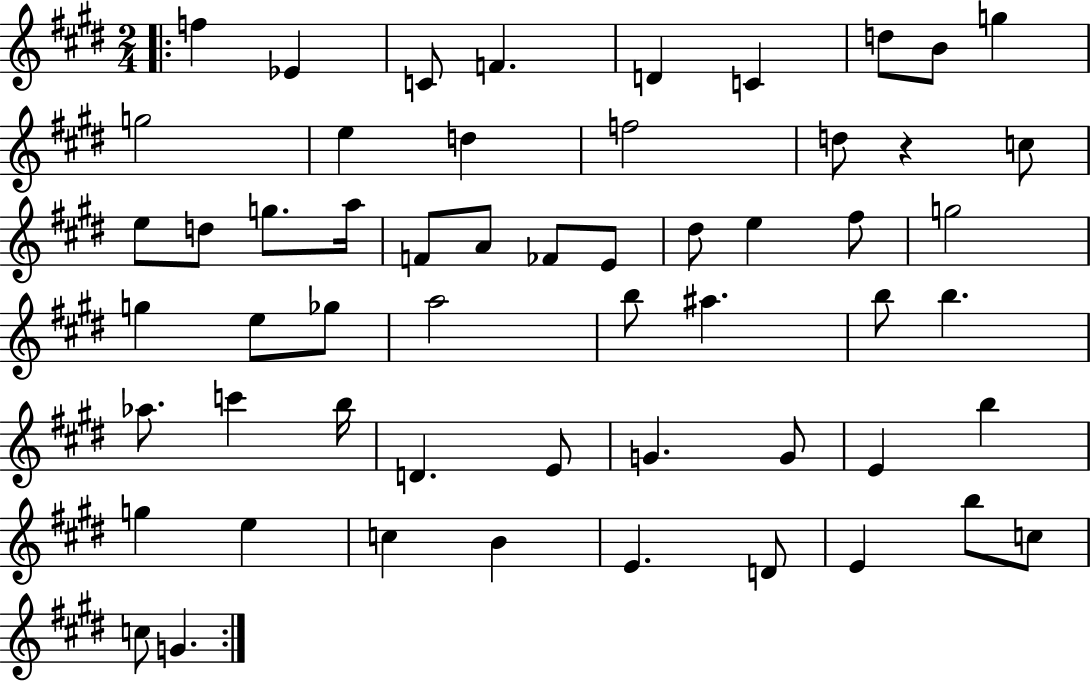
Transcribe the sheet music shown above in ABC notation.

X:1
T:
M:2/4
L:1/8
K:E
|: =f2 _E2 | =C =F3 | =D2 =C2 | =d B =g2 |
=g4 | e2 =d2 | =f4 | =d z2 =c |
e =d =g3/2 a/2 | =F A _F E | d e2 f | =g4 |
=g2 e _g | a4 | b ^a3 | b b3 |
_a3/2 =c'2 b/2 | =D3 E | =G3 =G | E2 b2 |
=g2 e2 | =c2 B2 | E3 =D | E2 b =c |
=c =G3 :|